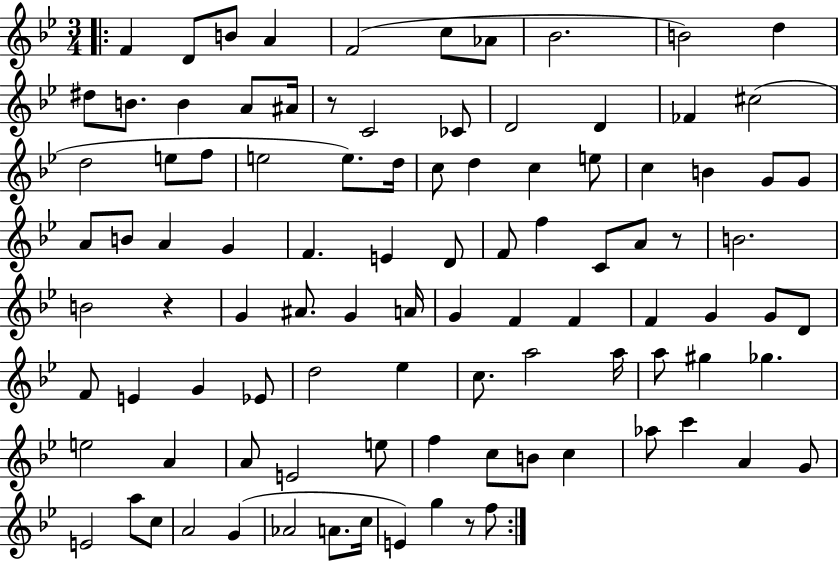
F4/q D4/e B4/e A4/q F4/h C5/e Ab4/e Bb4/h. B4/h D5/q D#5/e B4/e. B4/q A4/e A#4/s R/e C4/h Cb4/e D4/h D4/q Fb4/q C#5/h D5/h E5/e F5/e E5/h E5/e. D5/s C5/e D5/q C5/q E5/e C5/q B4/q G4/e G4/e A4/e B4/e A4/q G4/q F4/q. E4/q D4/e F4/e F5/q C4/e A4/e R/e B4/h. B4/h R/q G4/q A#4/e. G4/q A4/s G4/q F4/q F4/q F4/q G4/q G4/e D4/e F4/e E4/q G4/q Eb4/e D5/h Eb5/q C5/e. A5/h A5/s A5/e G#5/q Gb5/q. E5/h A4/q A4/e E4/h E5/e F5/q C5/e B4/e C5/q Ab5/e C6/q A4/q G4/e E4/h A5/e C5/e A4/h G4/q Ab4/h A4/e. C5/s E4/q G5/q R/e F5/e